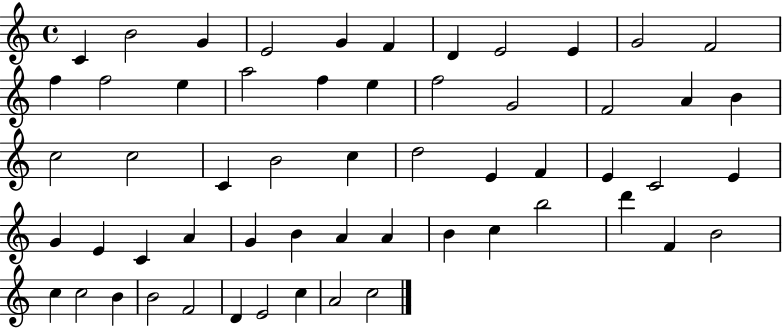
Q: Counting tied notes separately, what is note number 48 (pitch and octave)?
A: C5